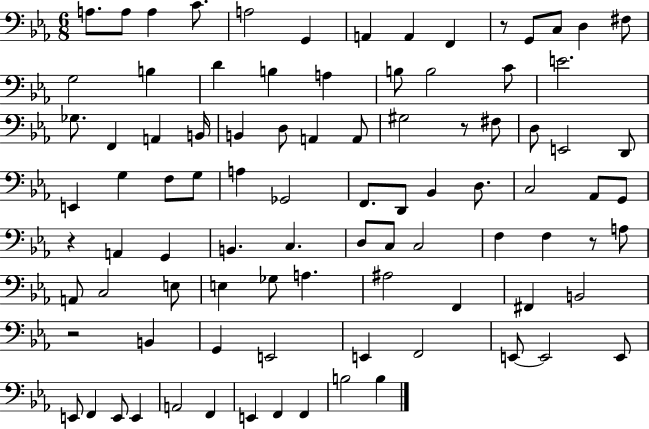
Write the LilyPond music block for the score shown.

{
  \clef bass
  \numericTimeSignature
  \time 6/8
  \key ees \major
  a8. a8 a4 c'8. | a2 g,4 | a,4 a,4 f,4 | r8 g,8 c8 d4 fis8 | \break g2 b4 | d'4 b4 a4 | b8 b2 c'8 | e'2. | \break ges8. f,4 a,4 b,16 | b,4 d8 a,4 a,8 | gis2 r8 fis8 | d8 e,2 d,8 | \break e,4 g4 f8 g8 | a4 ges,2 | f,8. d,8 bes,4 d8. | c2 aes,8 g,8 | \break r4 a,4 g,4 | b,4. c4. | d8 c8 c2 | f4 f4 r8 a8 | \break a,8 c2 e8 | e4 ges8 a4. | ais2 f,4 | fis,4 b,2 | \break r2 b,4 | g,4 e,2 | e,4 f,2 | e,8~ e,2 e,8 | \break e,8 f,4 e,8 e,4 | a,2 f,4 | e,4 f,4 f,4 | b2 b4 | \break \bar "|."
}